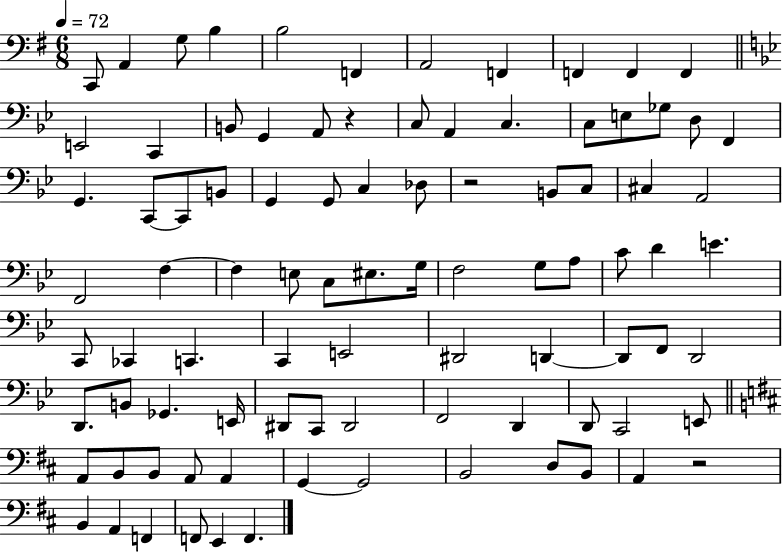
C2/e A2/q G3/e B3/q B3/h F2/q A2/h F2/q F2/q F2/q F2/q E2/h C2/q B2/e G2/q A2/e R/q C3/e A2/q C3/q. C3/e E3/e Gb3/e D3/e F2/q G2/q. C2/e C2/e B2/e G2/q G2/e C3/q Db3/e R/h B2/e C3/e C#3/q A2/h F2/h F3/q F3/q E3/e C3/e E#3/e. G3/s F3/h G3/e A3/e C4/e D4/q E4/q. C2/e Cb2/q C2/q. C2/q E2/h D#2/h D2/q D2/e F2/e D2/h D2/e. B2/e Gb2/q. E2/s D#2/e C2/e D#2/h F2/h D2/q D2/e C2/h E2/e A2/e B2/e B2/e A2/e A2/q G2/q G2/h B2/h D3/e B2/e A2/q R/h B2/q A2/q F2/q F2/e E2/q F2/q.